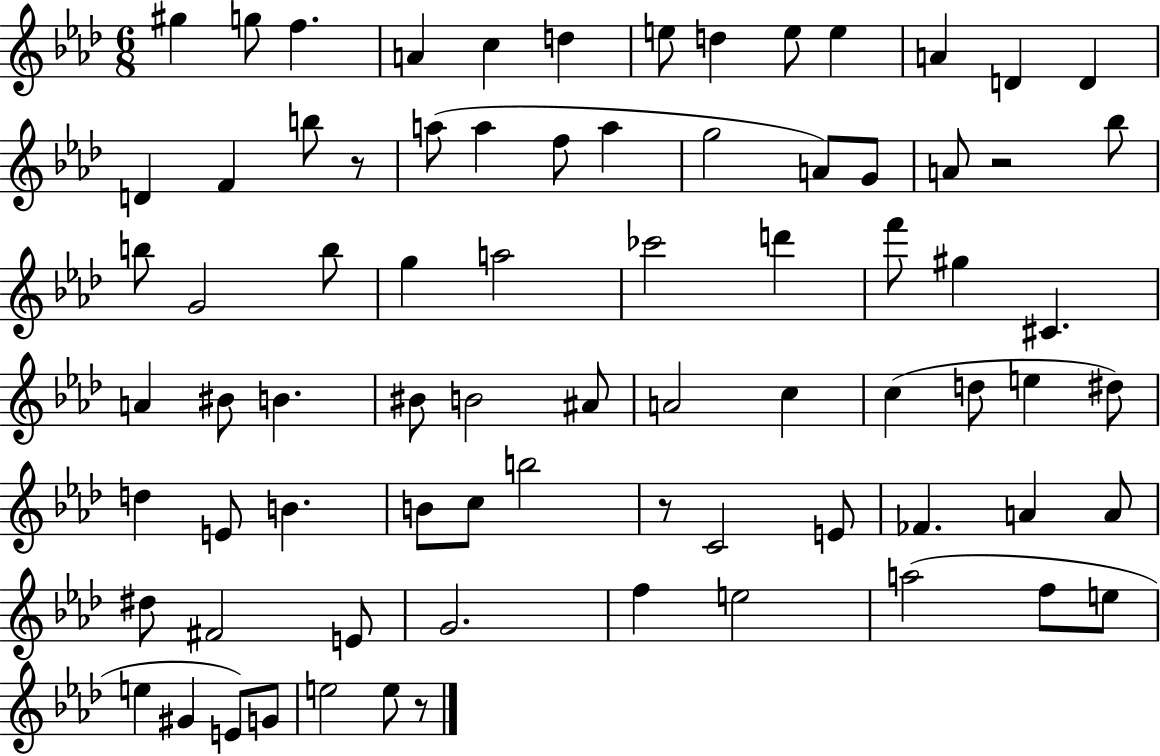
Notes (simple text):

G#5/q G5/e F5/q. A4/q C5/q D5/q E5/e D5/q E5/e E5/q A4/q D4/q D4/q D4/q F4/q B5/e R/e A5/e A5/q F5/e A5/q G5/h A4/e G4/e A4/e R/h Bb5/e B5/e G4/h B5/e G5/q A5/h Cb6/h D6/q F6/e G#5/q C#4/q. A4/q B#4/e B4/q. B#4/e B4/h A#4/e A4/h C5/q C5/q D5/e E5/q D#5/e D5/q E4/e B4/q. B4/e C5/e B5/h R/e C4/h E4/e Fb4/q. A4/q A4/e D#5/e F#4/h E4/e G4/h. F5/q E5/h A5/h F5/e E5/e E5/q G#4/q E4/e G4/e E5/h E5/e R/e